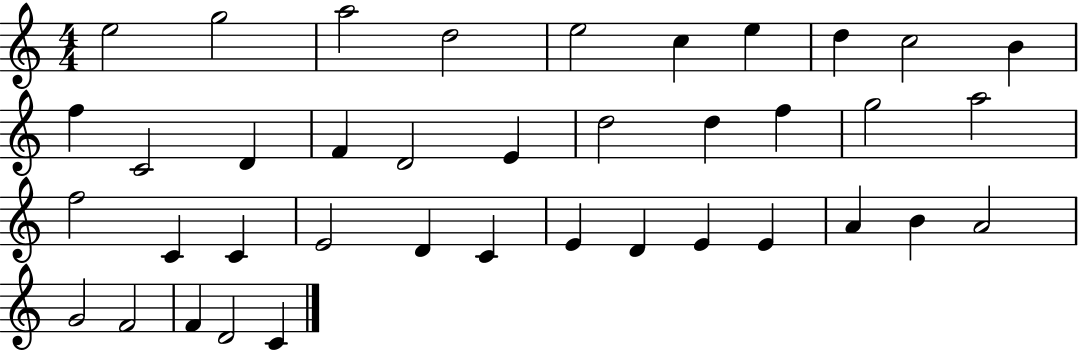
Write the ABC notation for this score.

X:1
T:
M:4/4
L:1/8
K:C
e4 g4 | a4 d4 | e4 c2 e2 | d2 c4 B2 |
f2 C4 D2 | F2 D4 E2 | d4 d2 f2 | g4 a4 |
f4 C2 C2 | E4 D2 C2 | E2 D2 E2 E2 | A2 B2 A4 |
G4 F4 | F2 D4 C2 |]